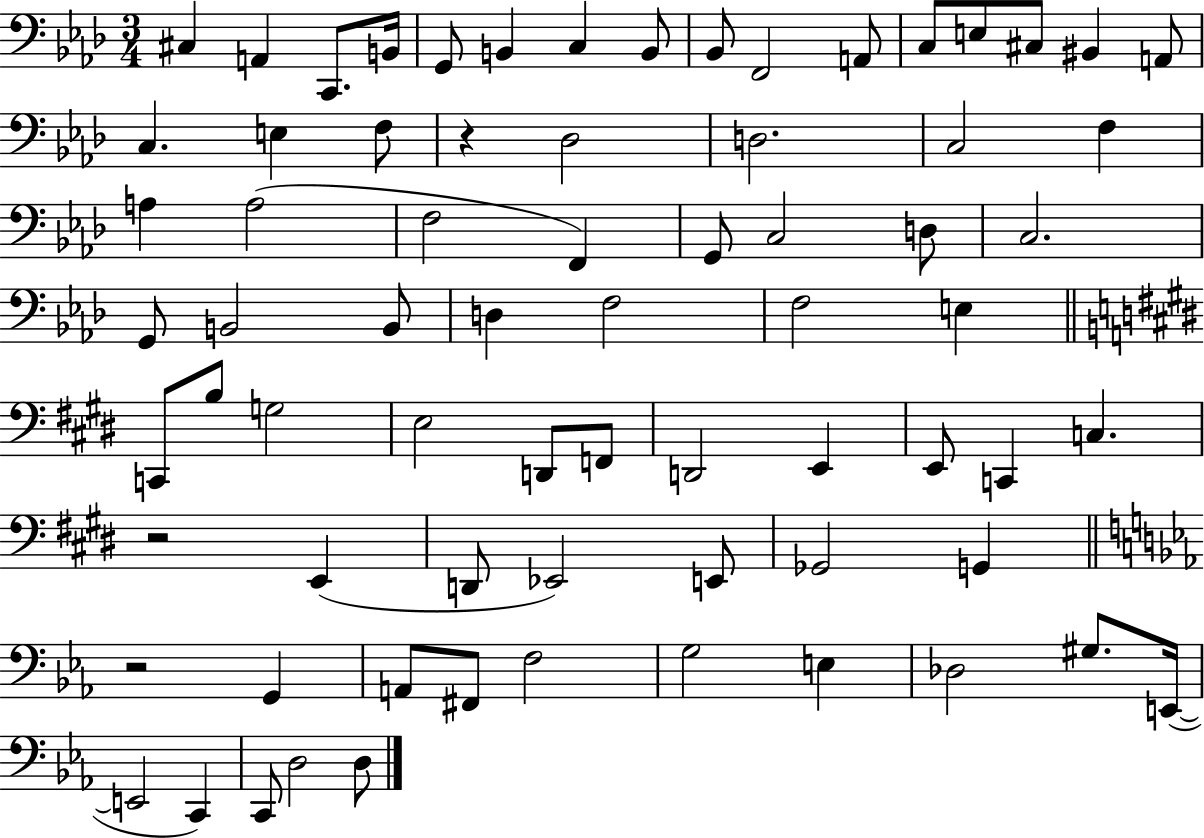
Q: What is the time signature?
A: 3/4